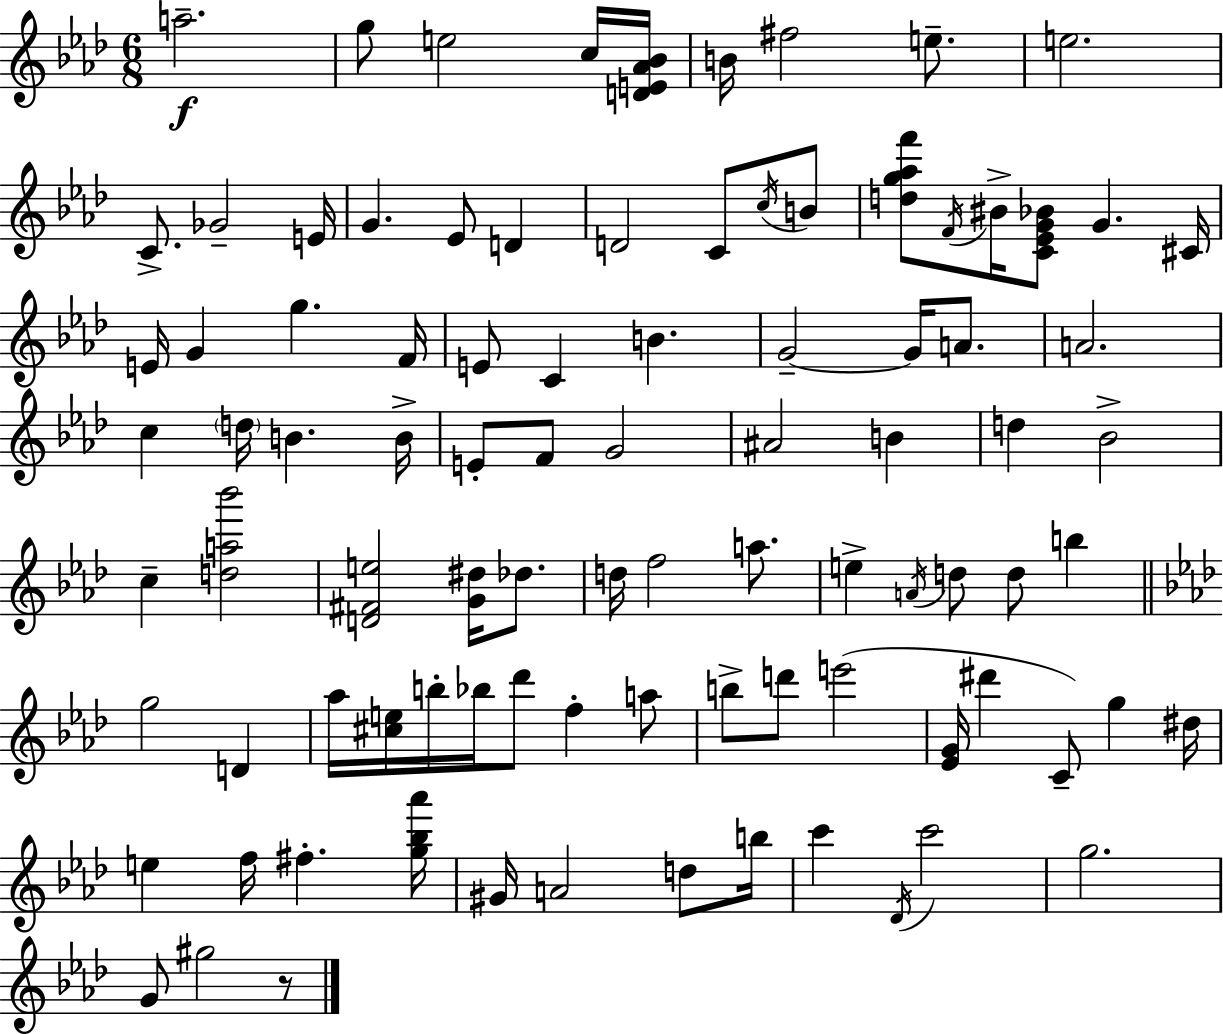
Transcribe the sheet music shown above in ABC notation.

X:1
T:
M:6/8
L:1/8
K:Ab
!f!!tenuto!=a6 | g =e4 c/2 [=D=EAB]/2 | =B/2 ^f4 !tenuto!=e3/2 | =e6 |
!accent!C3/2 !tenuto!_G4 =E/2 | G3 E =D2 | =D4 C {/c/2} =B | [=dgaf'] {/F/2} !accent!^B/2 [CEG_B] G3 ^C/2 |
=E/2 G2 g3 F/2 | =E C2 =B3 | !tenuto!G4- G/2 =A3/2 | =A6 |
c2 =d/2 =B3 !accent!=B/2 | .=E F G4 | ^A4 =B2 | =d2 !accent!B4 |
!tenuto!c2 [=d=ab']4 | [=D^F=e]4 [G^d]/2 _d3/2 | =d/2 f4 =a3/2 | !accent!=e2 {/=A/2} =d =d =b2 ||
K:Fm
g4 =D2 | a/2 [^c=e]/2 .=b/2 _b/2 d' .f2 =a | !accent!=b =d' (=e'4 | [EG]/2 ^d'2 !tenuto!C) g2 ^d/2 |
=e2 f/2 .^f3 [gba']/2 | ^G/2 =A4 =d =b/2 | c'2 {/D/2} c'4 | g6 |
G ^g4 z |]